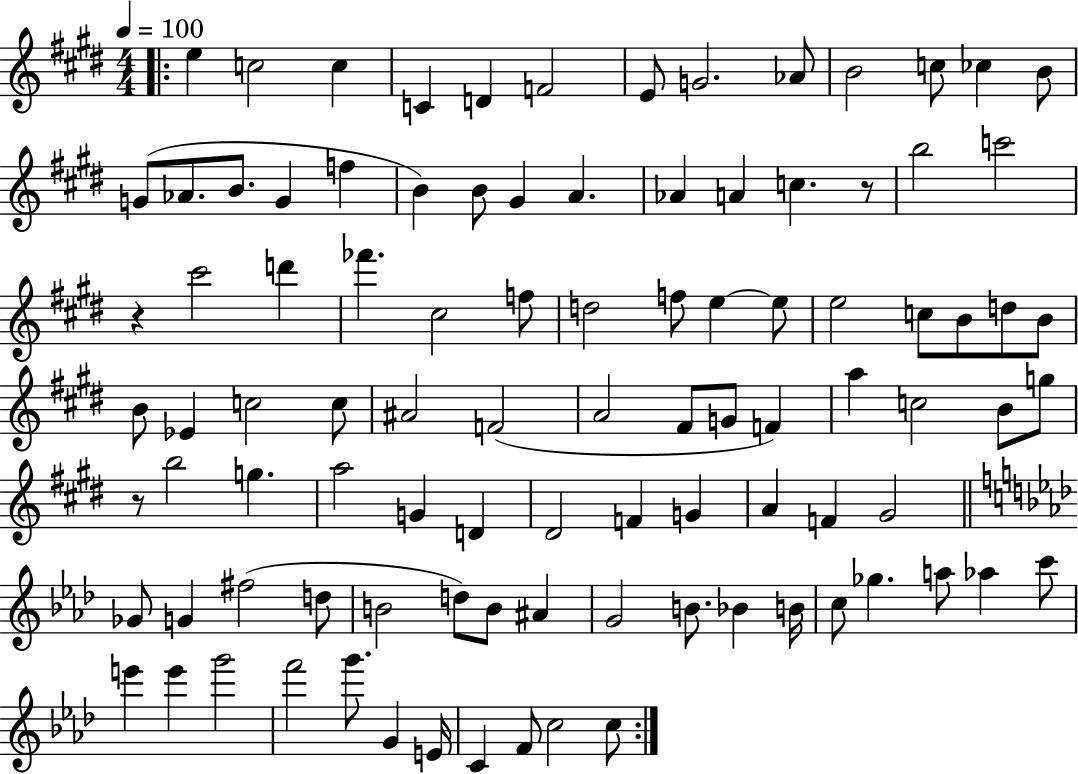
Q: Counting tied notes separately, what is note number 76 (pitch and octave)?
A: B4